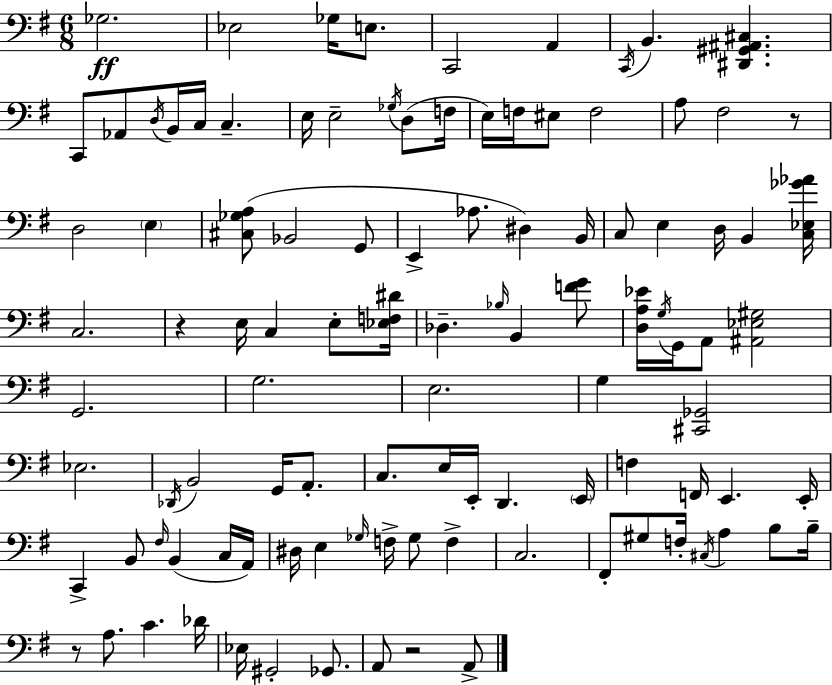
X:1
T:
M:6/8
L:1/8
K:Em clef=bass
!ff!_G,6 | _E,4 _G,/2 =E,3/2 | C,,4 A,,2 | {/C,,/2} B,,3 [^D,,^G,,^A,,^C,]3 |
C,, _A,, {/D,/2} B,,/2 C,/2 !tenuto!C,3 | E,/2 !tenuto!E,4 {/_G,/2} (D, =F,/2 | E,/2) =F,/2 ^E, =F,4 | A, F,4 z |
D,4 E,2 | ([^C,_G,A,] _B,,4 =G,, | !accent!E,,2 _A,3/2 ^D,2) B,,/2 | C, E,2 D,/2 B,,2 [C,_E,_G_A]/2 |
C,6 | z2 E,/2 C,2 .E, [_E,=F,^D]/2 | !tenuto!_D,3 {_B,/2} =B,,2 [=FG] | [D,A,_E]/2 {/G,/2} G,,/2 A,, [^A,,_E,^G,]4 |
G,,6 | G,6 | E,6 | G,2 [^C,,_G,,]4 |
_E,6 | {/_D,,/2} B,,4 G,,/2 .A,,3/2 | C,3/2 E,/2 .E,,/2 D,,3 E,,/2 | =F,2 =F,,/2 E,,3 .E,,/2 |
!accent!C,,2 B,, {F,/2} (B,,2 C,/2 A,,/2) | ^D,/2 E,2 {_G,/2} !accent!=F,/2 _G, !accent!=F,2 | C,6 | .F,, ^G, .=F,/2 {/^C,/2} A,2 B, !tenuto!B,/2 |
z A,3/2 C3 _D/2 | _E,/2 .^G,,4 _G,,3/2 | A,, z4 !accent!A,, |]